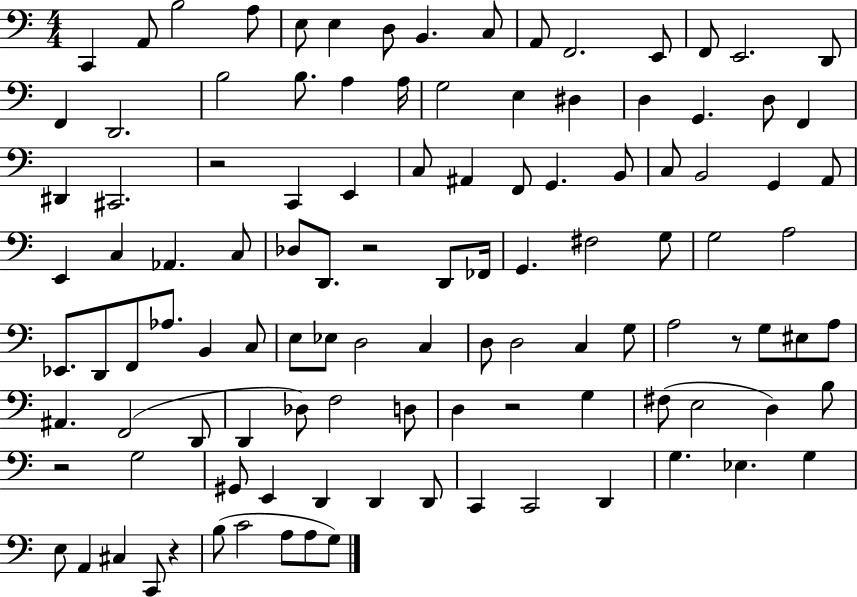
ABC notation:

X:1
T:
M:4/4
L:1/8
K:C clef=bass
C,,2 A,, B,4 A, | E, E,2 D, B,,3 C, | A,, F,,6 E,, | F,, E,,6 D,, |
F,,2 D,,6 | B,4 B,3/2 A,2 A,/2 | G,4 E,2 ^D,2 | D,2 G,,3 D, F,,2 |
^D,,2 ^C,,6 | z4 C,,2 E,,2 | C, ^A,,2 F,, G,,3 B,, | C, B,,4 G,,2 A,, |
E,,2 C,2 _A,,3 C, | _D, =D,,3/2 z4 =D,, _F,,/2 | G,,3 ^F,4 G, | G,4 A,4 |
_E,,3/2 D,, F,, _A,3/2 B,,2 C, | E, _E, D,4 C,2 | D, D,4 C,2 G, | A,4 z G, ^E, A, |
^A,,3 (F,,4 D,, | D,,2 _D,) F,4 =D, | D,2 z4 G,2 | (^F, E,4 D,2) B, |
z4 G,4 | ^G,, E,,2 D,,2 D,,2 D,, | C,,2 C,,4 D,,2 | G,3 _E,3 G,2 |
E, A,,2 ^C,2 =C,, z2 | (B, C4 A, A, G,) |]